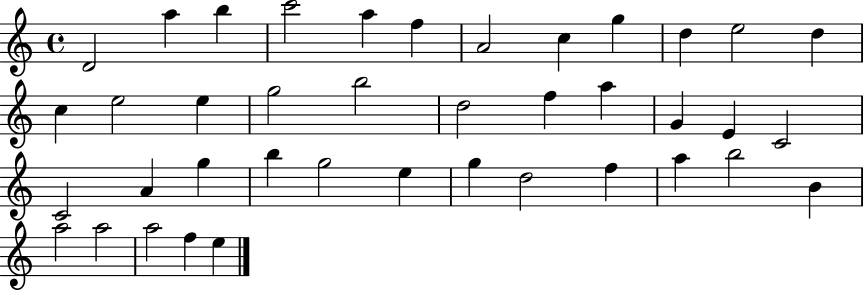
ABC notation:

X:1
T:
M:C
L:1/8
K:C
D4 a2 b2 | c'4 a2 f2 | A4 c2 g2 | d2 e4 d2 |
c2 e4 e2 | g4 b4 | d4 f2 a2 | G2 E2 C4 |
C4 A2 g2 | b2 g4 e2 | g2 d4 f2 | a2 b4 B2 |
a4 a4 | a4 f2 e2 |]